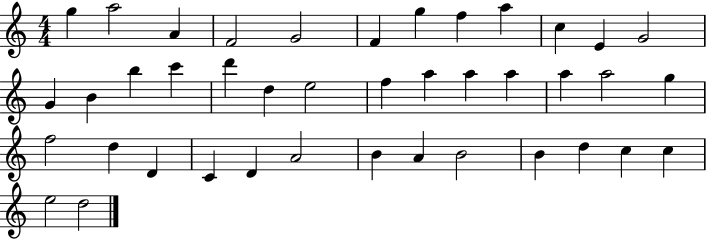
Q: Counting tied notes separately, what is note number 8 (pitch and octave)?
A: F5